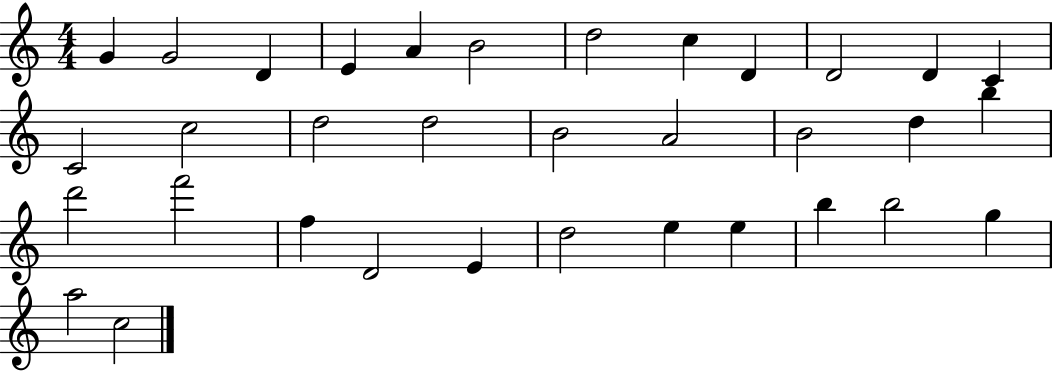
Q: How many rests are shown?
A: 0